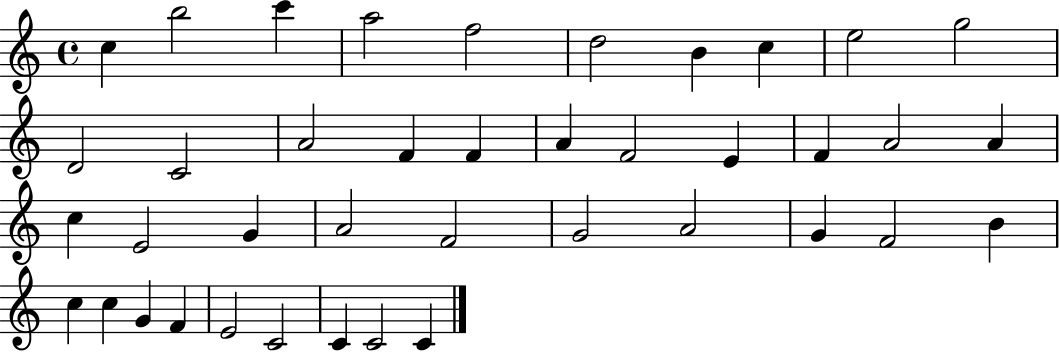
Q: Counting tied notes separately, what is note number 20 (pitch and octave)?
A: A4